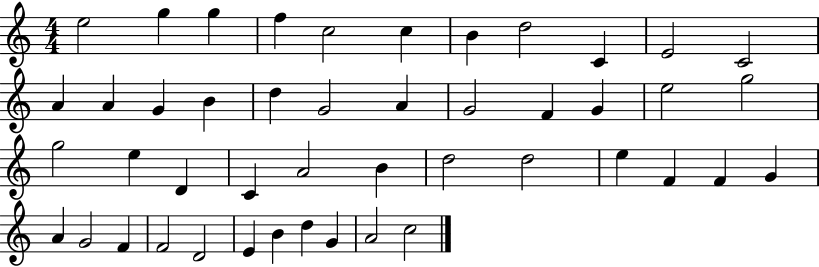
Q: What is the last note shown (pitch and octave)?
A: C5